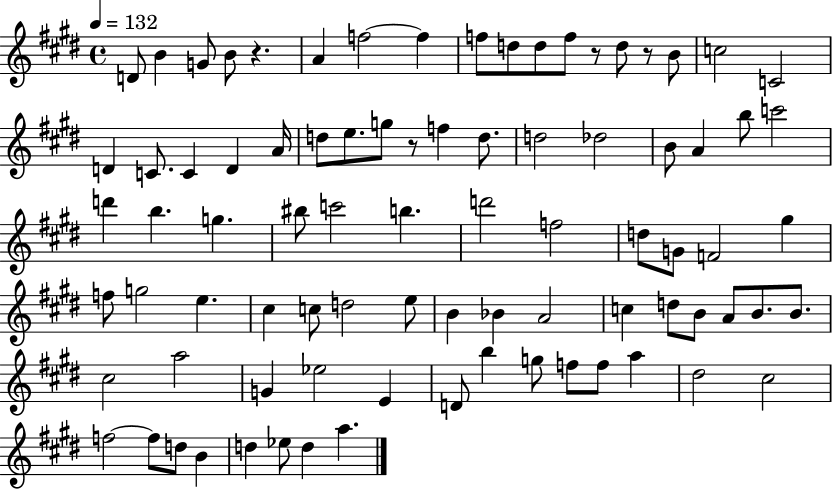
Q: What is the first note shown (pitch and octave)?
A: D4